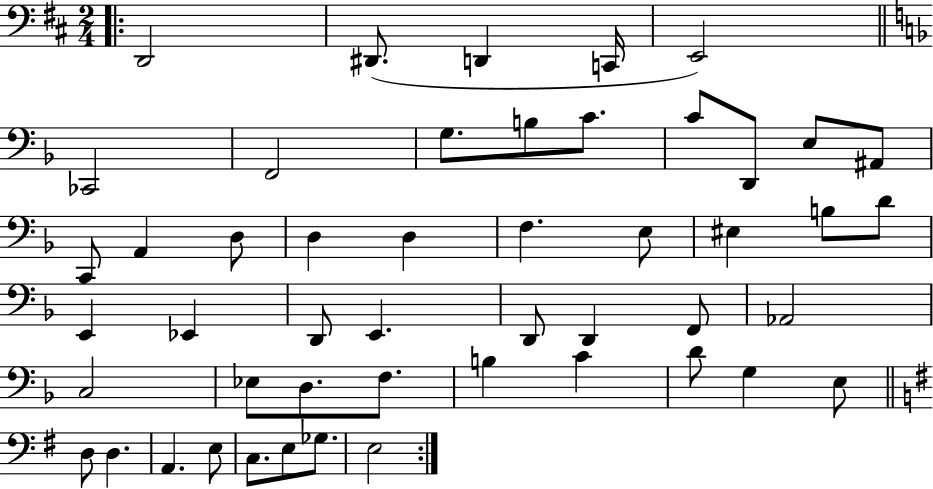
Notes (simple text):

D2/h D#2/e. D2/q C2/s E2/h Cb2/h F2/h G3/e. B3/e C4/e. C4/e D2/e E3/e A#2/e C2/e A2/q D3/e D3/q D3/q F3/q. E3/e E#3/q B3/e D4/e E2/q Eb2/q D2/e E2/q. D2/e D2/q F2/e Ab2/h C3/h Eb3/e D3/e. F3/e. B3/q C4/q D4/e G3/q E3/e D3/e D3/q. A2/q. E3/e C3/e. E3/e Gb3/e. E3/h